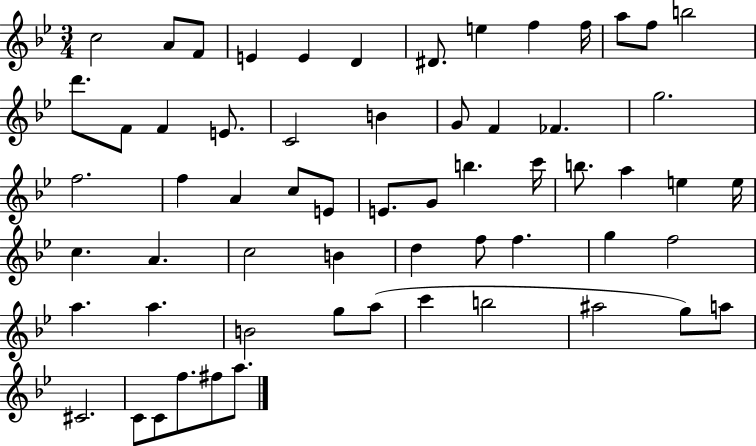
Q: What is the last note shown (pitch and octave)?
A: A5